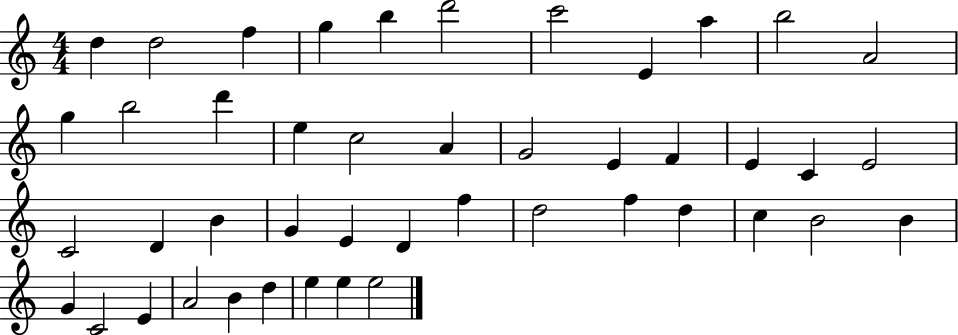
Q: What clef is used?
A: treble